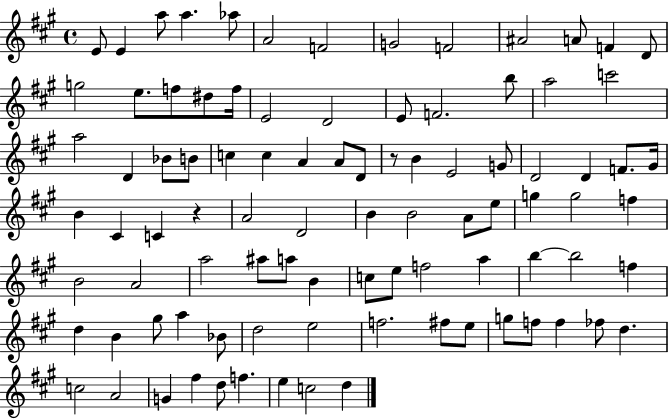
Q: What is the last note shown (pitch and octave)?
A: D5